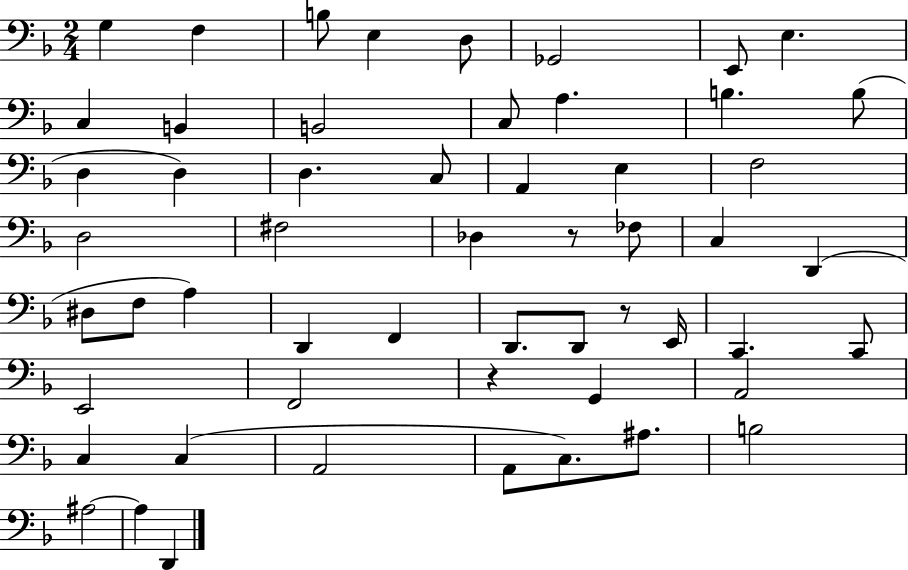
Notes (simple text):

G3/q F3/q B3/e E3/q D3/e Gb2/h E2/e E3/q. C3/q B2/q B2/h C3/e A3/q. B3/q. B3/e D3/q D3/q D3/q. C3/e A2/q E3/q F3/h D3/h F#3/h Db3/q R/e Fb3/e C3/q D2/q D#3/e F3/e A3/q D2/q F2/q D2/e. D2/e R/e E2/s C2/q. C2/e E2/h F2/h R/q G2/q A2/h C3/q C3/q A2/h A2/e C3/e. A#3/e. B3/h A#3/h A#3/q D2/q